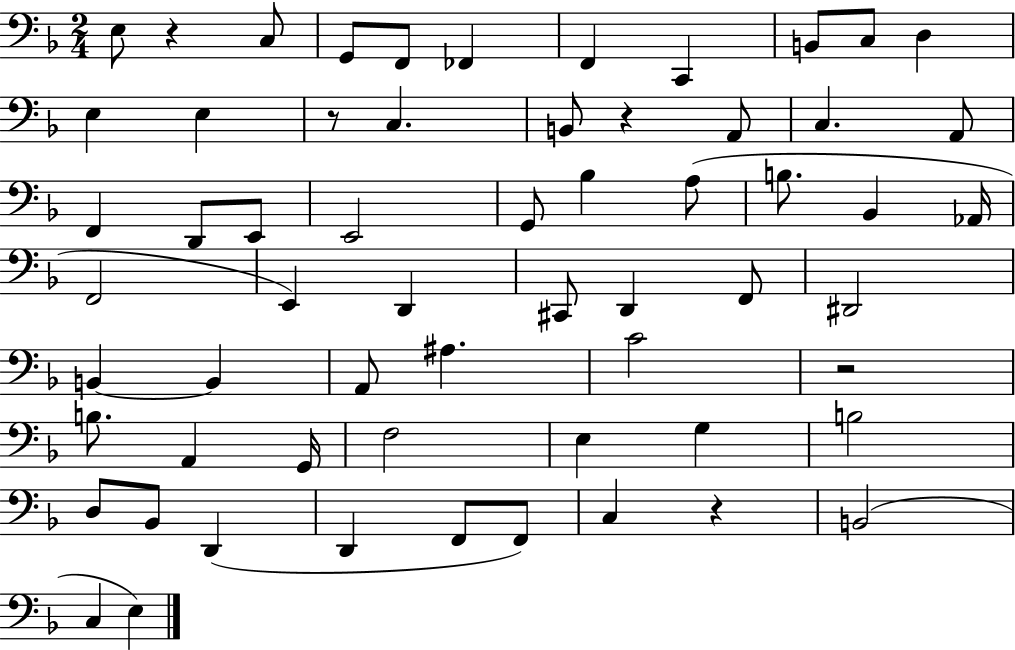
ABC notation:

X:1
T:
M:2/4
L:1/8
K:F clef=bass
E, z2 C, | G,, F,, _F,,2 | F,,2 C,,2 | =B,, C, D,2 |
E,2 E,2 | z C,3 | =B,, z2 A,, | C,3 A,, |
F,,2 D,, E,, | E,,4 | G,, B,2 (A, | =B,3/2 _B,,2 _A,,/2 |
F,,4 | E,,2) D,,2 | ^C,, D,,2 F,, | ^D,,4 |
=B,,2- =B,,2 | A,, ^A,3 | C4 | z4 |
=B,3/2 A,,2 G,,/2 | F,4 | E,2 G,2 | =B,4 |
D, B,, (D,,2 | D,,2 F,, F,,) | C,2 z2 | (=B,,4 |
C,2 E,2) |]